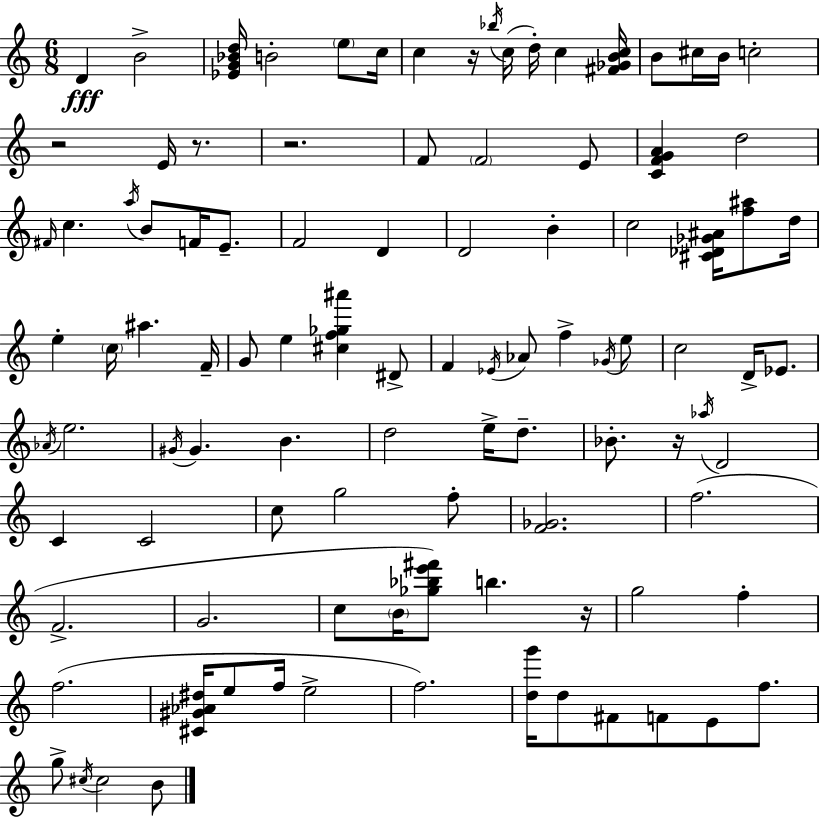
D4/q B4/h [Eb4,G4,Bb4,D5]/s B4/h E5/e C5/s C5/q R/s {Bb5/s} C5/s D5/s C5/q [F#4,Gb4,B4,C5]/s B4/e C#5/s B4/s C5/h R/h E4/s R/e. R/h. F4/e F4/h E4/e [C4,F4,G4,A4]/q D5/h {F#4/s} C5/q. {A5/s} B4/e F4/s E4/e. F4/h D4/q D4/h B4/q C5/h [C#4,Db4,Gb4,A#4]/s [F5,A#5]/e D5/s E5/q C5/s A#5/q. F4/s G4/e E5/q [C#5,F5,Gb5,A#6]/q D#4/e F4/q {Eb4/s} Ab4/e F5/q {Gb4/s} E5/e C5/h D4/s Eb4/e. {Ab4/s} E5/h. {G#4/s} G#4/q. B4/q. D5/h E5/s D5/e. Bb4/e. R/s {Ab5/s} D4/h C4/q C4/h C5/e G5/h F5/e [F4,Gb4]/h. F5/h. F4/h. G4/h. C5/e B4/s [Gb5,Bb5,E6,F#6]/e B5/q. R/s G5/h F5/q F5/h. [C#4,G#4,Ab4,D#5]/s E5/e F5/s E5/h F5/h. [D5,G6]/s D5/e F#4/e F4/e E4/e F5/e. G5/e {C#5/s} C#5/h B4/e